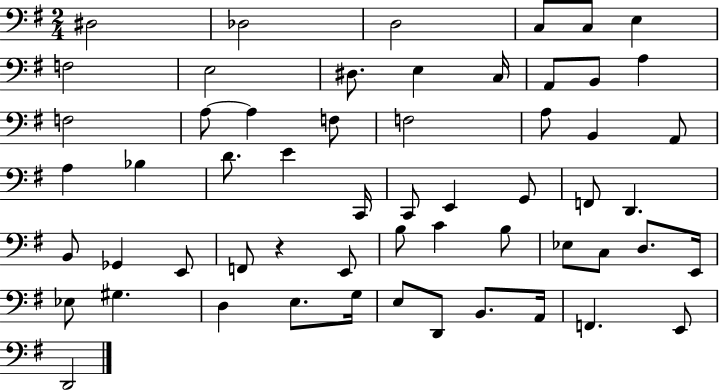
{
  \clef bass
  \numericTimeSignature
  \time 2/4
  \key g \major
  dis2 | des2 | d2 | c8 c8 e4 | \break f2 | e2 | dis8. e4 c16 | a,8 b,8 a4 | \break f2 | a8~ a4 f8 | f2 | a8 b,4 a,8 | \break a4 bes4 | d'8. e'4 c,16 | c,8 e,4 g,8 | f,8 d,4. | \break b,8 ges,4 e,8 | f,8 r4 e,8 | b8 c'4 b8 | ees8 c8 d8. e,16 | \break ees8 gis4. | d4 e8. g16 | e8 d,8 b,8. a,16 | f,4. e,8 | \break d,2 | \bar "|."
}